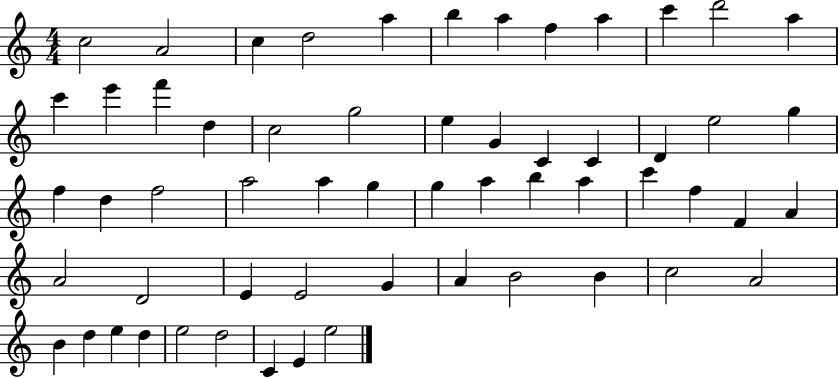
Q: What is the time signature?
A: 4/4